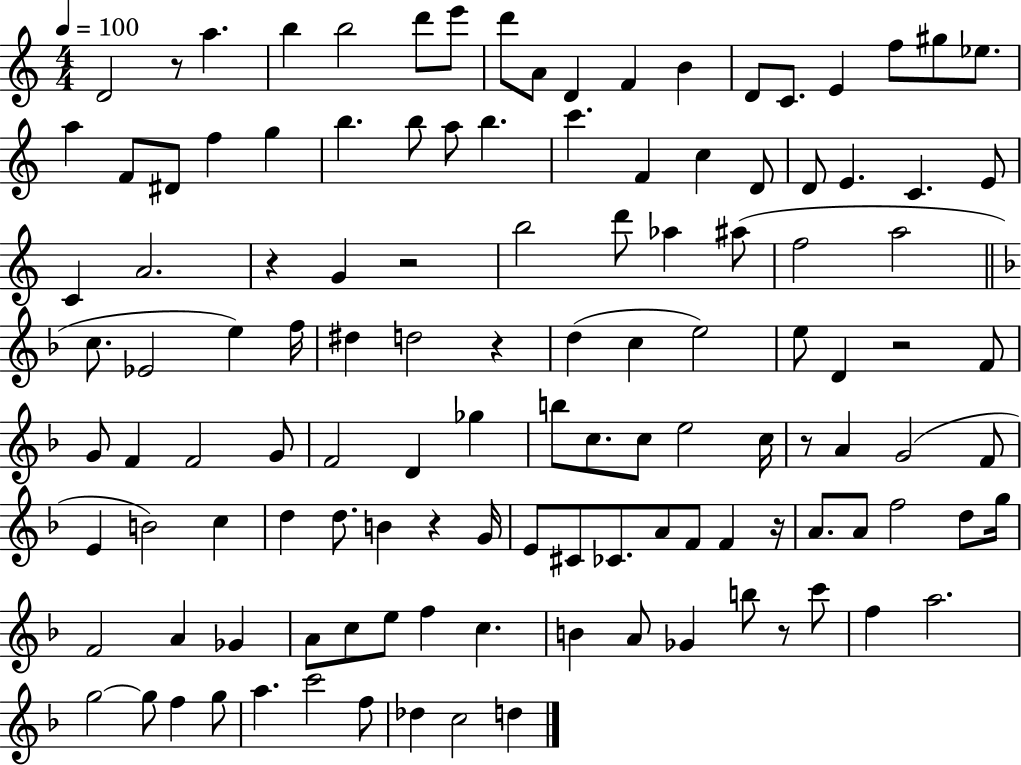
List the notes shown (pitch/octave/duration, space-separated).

D4/h R/e A5/q. B5/q B5/h D6/e E6/e D6/e A4/e D4/q F4/q B4/q D4/e C4/e. E4/q F5/e G#5/e Eb5/e. A5/q F4/e D#4/e F5/q G5/q B5/q. B5/e A5/e B5/q. C6/q. F4/q C5/q D4/e D4/e E4/q. C4/q. E4/e C4/q A4/h. R/q G4/q R/h B5/h D6/e Ab5/q A#5/e F5/h A5/h C5/e. Eb4/h E5/q F5/s D#5/q D5/h R/q D5/q C5/q E5/h E5/e D4/q R/h F4/e G4/e F4/q F4/h G4/e F4/h D4/q Gb5/q B5/e C5/e. C5/e E5/h C5/s R/e A4/q G4/h F4/e E4/q B4/h C5/q D5/q D5/e. B4/q R/q G4/s E4/e C#4/e Cb4/e. A4/e F4/e F4/q R/s A4/e. A4/e F5/h D5/e G5/s F4/h A4/q Gb4/q A4/e C5/e E5/e F5/q C5/q. B4/q A4/e Gb4/q B5/e R/e C6/e F5/q A5/h. G5/h G5/e F5/q G5/e A5/q. C6/h F5/e Db5/q C5/h D5/q